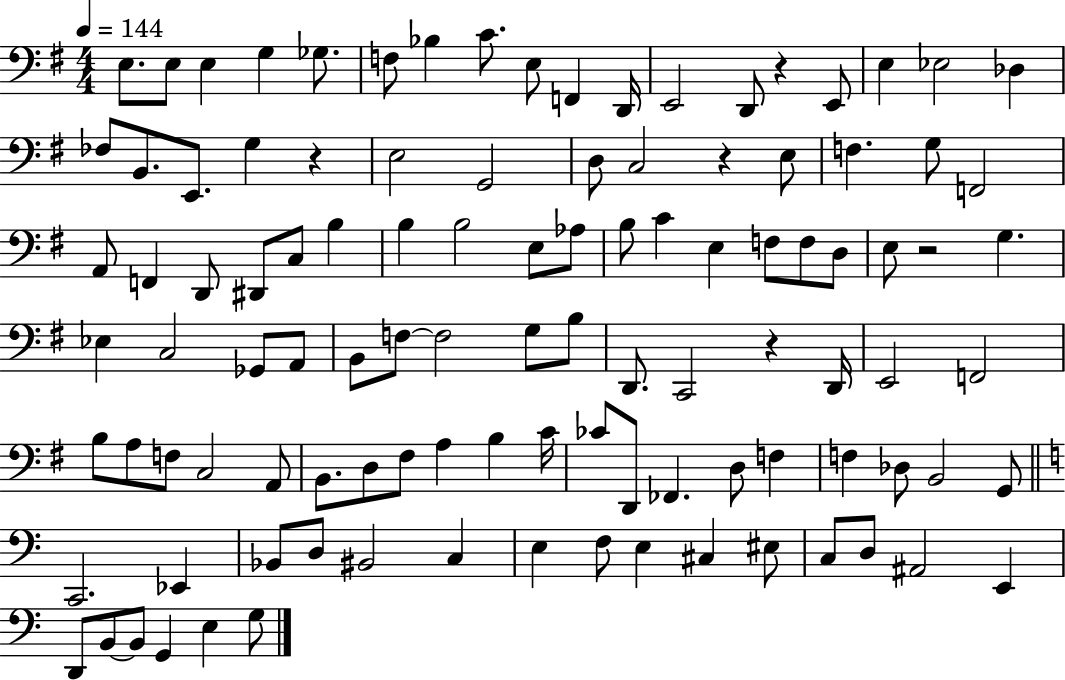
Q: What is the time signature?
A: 4/4